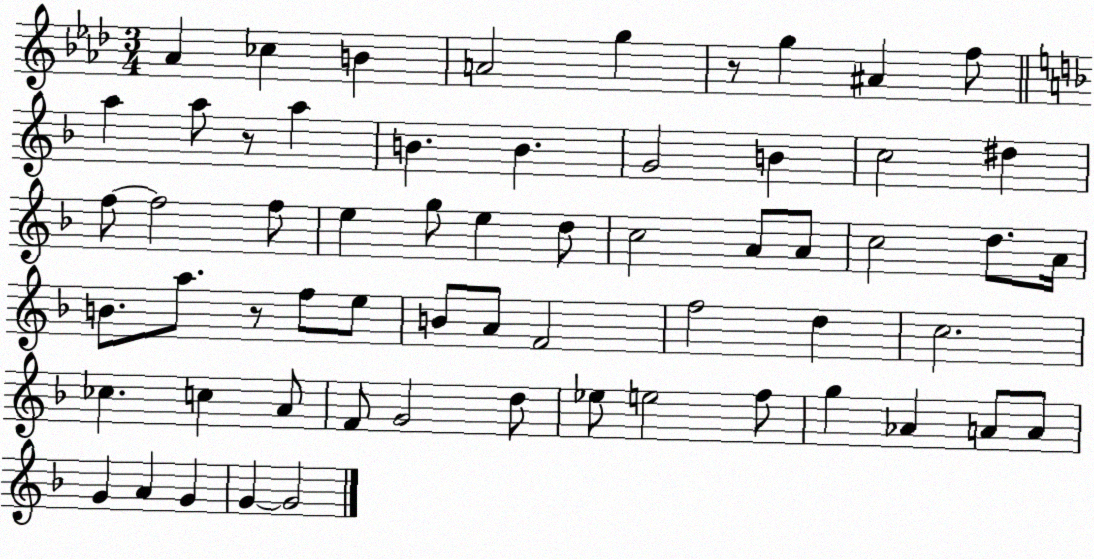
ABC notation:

X:1
T:
M:3/4
L:1/8
K:Ab
A2 _c2 =B2 | =A4 g2 | z g2 ^A2 f ||
K:F
a2 a z a2 | =B3 =B3 | G4 =B2 | c4 ^d2 |
f- f4 f | e2 g e2 d | c4 A A | c4 d3/2 A/2 |
=B3/2 a3/2 z f e | =B A F4 | f4 d2 | c6 |
_c3 =c2 A | F G4 d | _e =e4 f | g2 _A2 =A =A |
G2 A2 G2 | G2- G4 |]